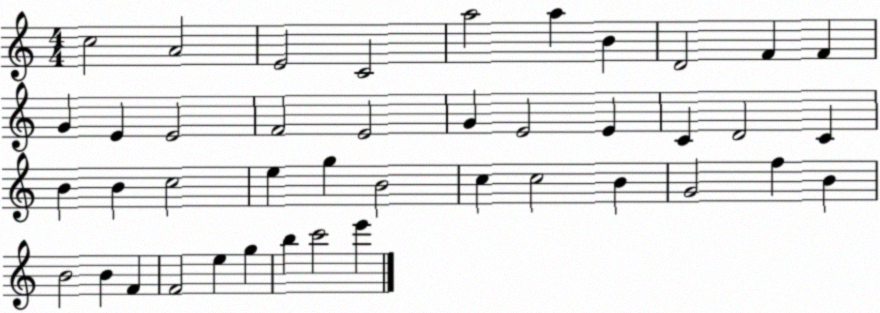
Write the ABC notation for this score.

X:1
T:
M:4/4
L:1/8
K:C
c4 A4 | E4 C4 | a4 a2 B2 | D4 F2 F2 |
G2 E2 E4 | F4 E4 | G2 E4 E2 | C2 D4 C2 |
B2 B2 c4 | e2 g2 B4 | c2 c4 B2 | G4 f2 B2 |
B4 B2 F2 | F4 e2 g2 | b2 c'4 e'2 |]